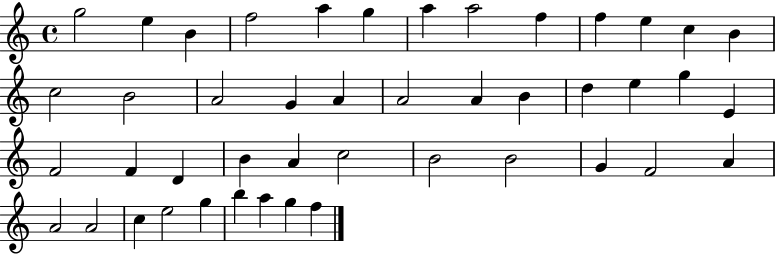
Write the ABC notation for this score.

X:1
T:
M:C
L:1/8
K:C
g4 e2 B2 | f4 a2 g2 | a2 a4 f2 | f2 e2 c2 B2 |
c4 B4 | A4 G2 A2 | A4 A2 B2 | d2 e2 g2 E2 |
F4 F2 D2 | B2 A2 c4 | B4 B4 | G2 F4 A2 |
A4 A4 | c2 e4 g2 | b2 a2 g2 f2 |]